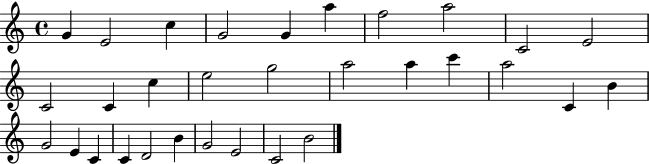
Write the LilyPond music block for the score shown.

{
  \clef treble
  \time 4/4
  \defaultTimeSignature
  \key c \major
  g'4 e'2 c''4 | g'2 g'4 a''4 | f''2 a''2 | c'2 e'2 | \break c'2 c'4 c''4 | e''2 g''2 | a''2 a''4 c'''4 | a''2 c'4 b'4 | \break g'2 e'4 c'4 | c'4 d'2 b'4 | g'2 e'2 | c'2 b'2 | \break \bar "|."
}